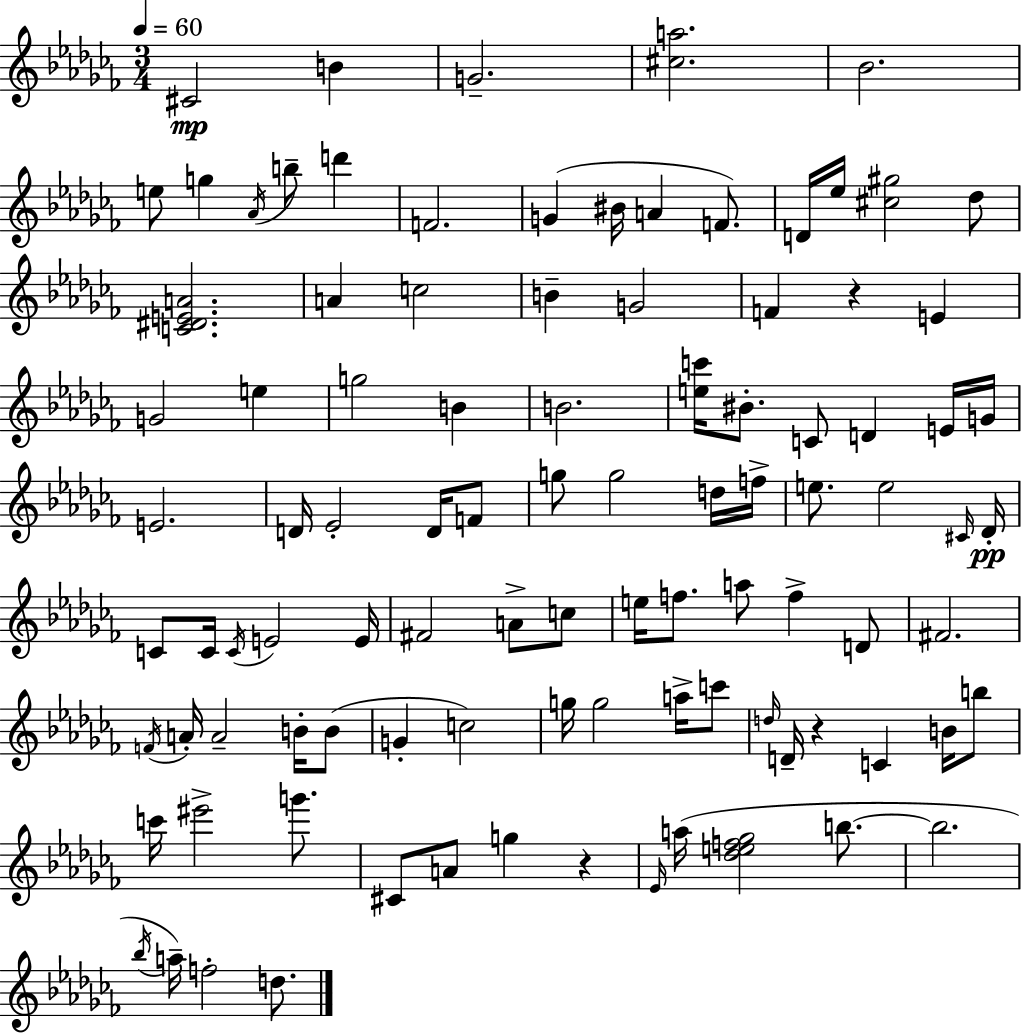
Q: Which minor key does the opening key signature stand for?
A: Ab minor